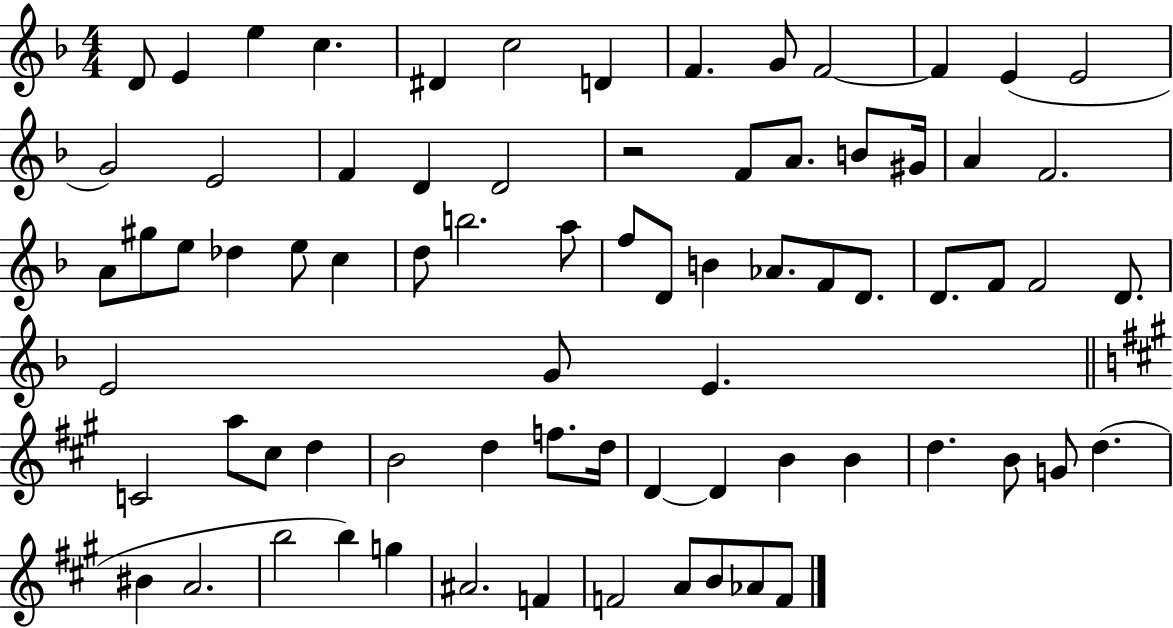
D4/e E4/q E5/q C5/q. D#4/q C5/h D4/q F4/q. G4/e F4/h F4/q E4/q E4/h G4/h E4/h F4/q D4/q D4/h R/h F4/e A4/e. B4/e G#4/s A4/q F4/h. A4/e G#5/e E5/e Db5/q E5/e C5/q D5/e B5/h. A5/e F5/e D4/e B4/q Ab4/e. F4/e D4/e. D4/e. F4/e F4/h D4/e. E4/h G4/e E4/q. C4/h A5/e C#5/e D5/q B4/h D5/q F5/e. D5/s D4/q D4/q B4/q B4/q D5/q. B4/e G4/e D5/q. B#4/q A4/h. B5/h B5/q G5/q A#4/h. F4/q F4/h A4/e B4/e Ab4/e F4/e